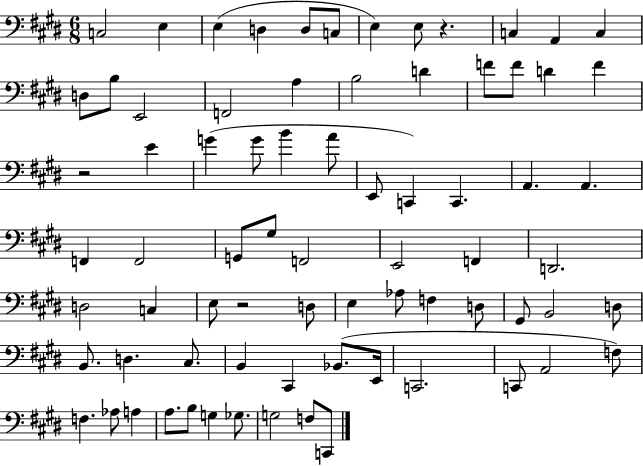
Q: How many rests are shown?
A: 3